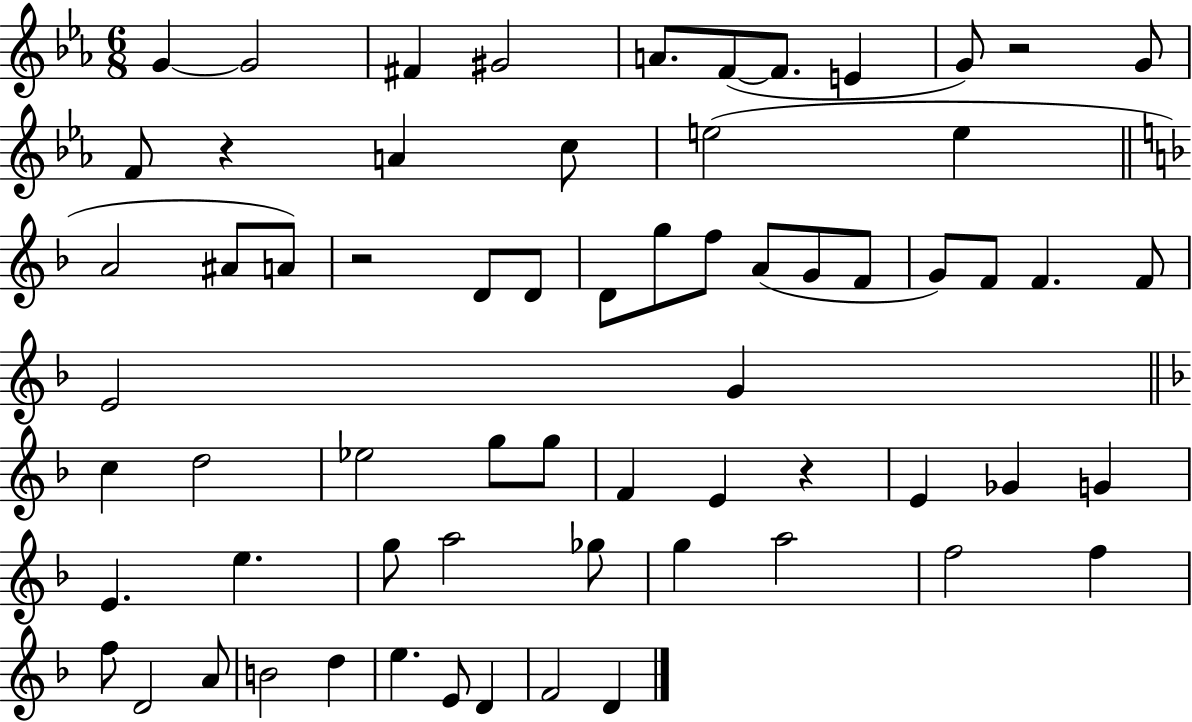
G4/q G4/h F#4/q G#4/h A4/e. F4/e F4/e. E4/q G4/e R/h G4/e F4/e R/q A4/q C5/e E5/h E5/q A4/h A#4/e A4/e R/h D4/e D4/e D4/e G5/e F5/e A4/e G4/e F4/e G4/e F4/e F4/q. F4/e E4/h G4/q C5/q D5/h Eb5/h G5/e G5/e F4/q E4/q R/q E4/q Gb4/q G4/q E4/q. E5/q. G5/e A5/h Gb5/e G5/q A5/h F5/h F5/q F5/e D4/h A4/e B4/h D5/q E5/q. E4/e D4/q F4/h D4/q